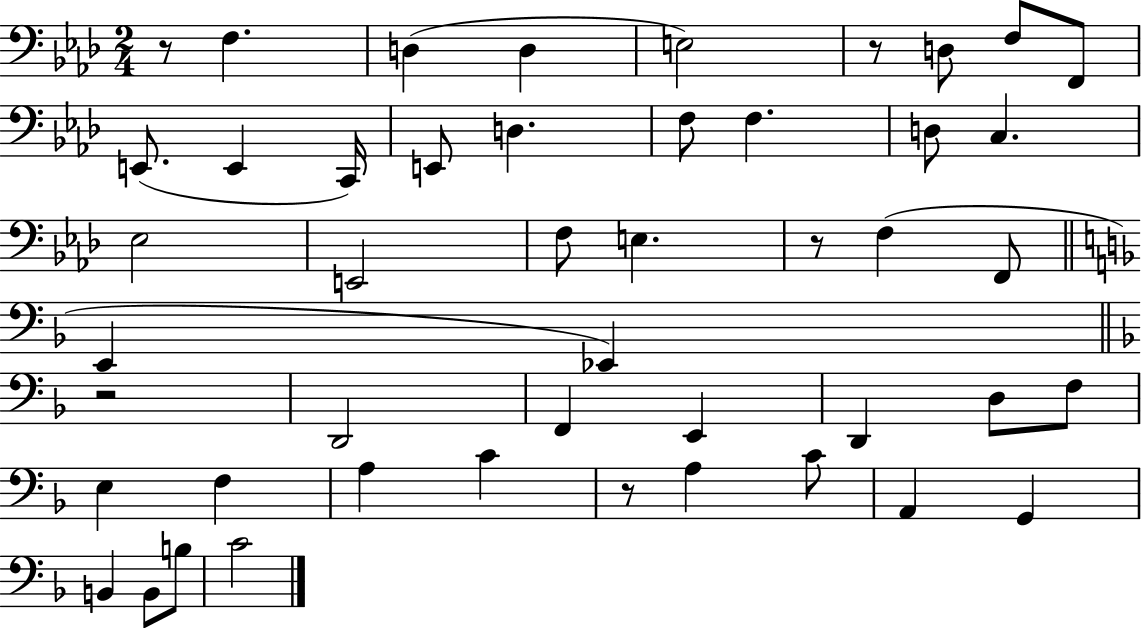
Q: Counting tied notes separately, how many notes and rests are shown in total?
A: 47